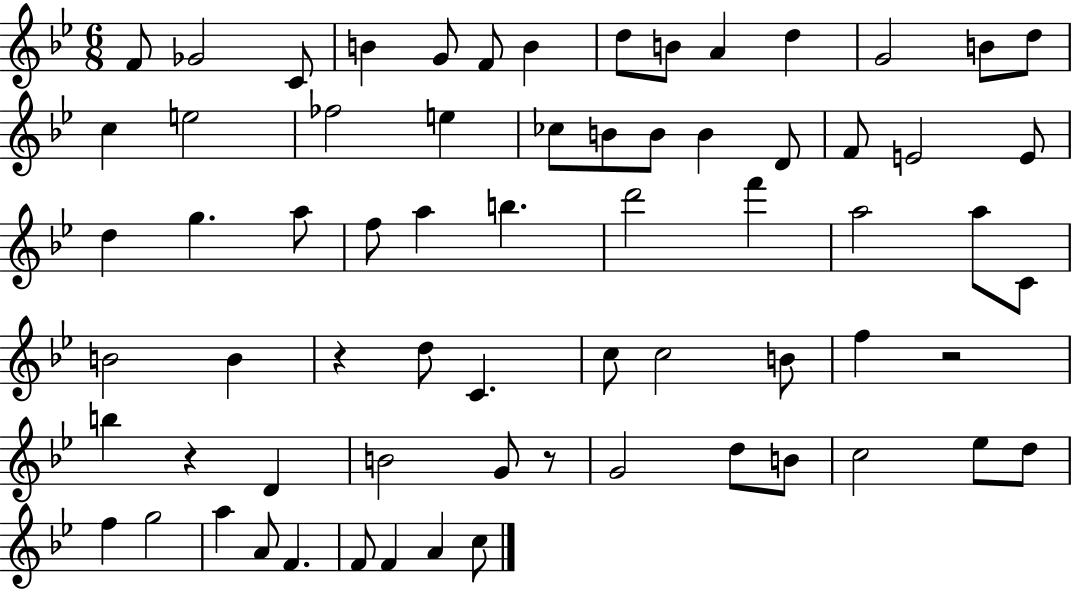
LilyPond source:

{
  \clef treble
  \numericTimeSignature
  \time 6/8
  \key bes \major
  f'8 ges'2 c'8 | b'4 g'8 f'8 b'4 | d''8 b'8 a'4 d''4 | g'2 b'8 d''8 | \break c''4 e''2 | fes''2 e''4 | ces''8 b'8 b'8 b'4 d'8 | f'8 e'2 e'8 | \break d''4 g''4. a''8 | f''8 a''4 b''4. | d'''2 f'''4 | a''2 a''8 c'8 | \break b'2 b'4 | r4 d''8 c'4. | c''8 c''2 b'8 | f''4 r2 | \break b''4 r4 d'4 | b'2 g'8 r8 | g'2 d''8 b'8 | c''2 ees''8 d''8 | \break f''4 g''2 | a''4 a'8 f'4. | f'8 f'4 a'4 c''8 | \bar "|."
}